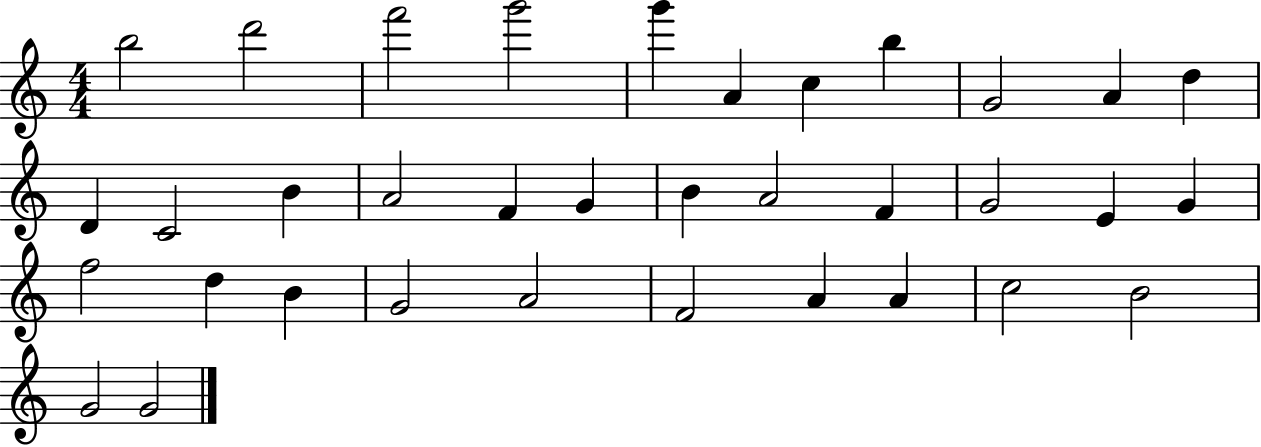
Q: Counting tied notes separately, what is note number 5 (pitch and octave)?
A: G6